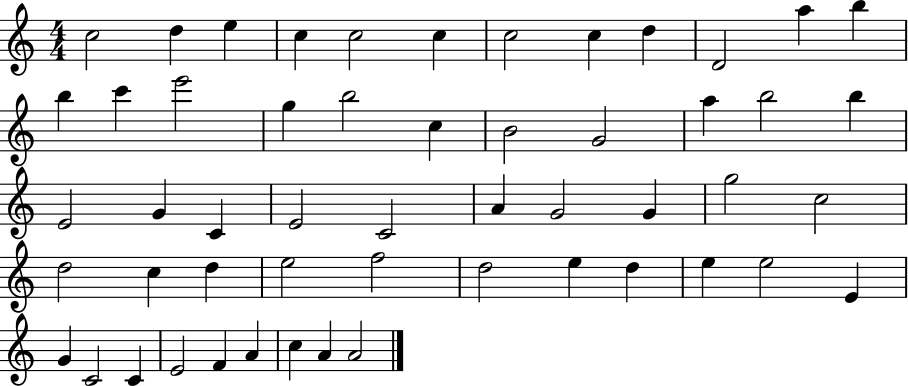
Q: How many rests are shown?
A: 0